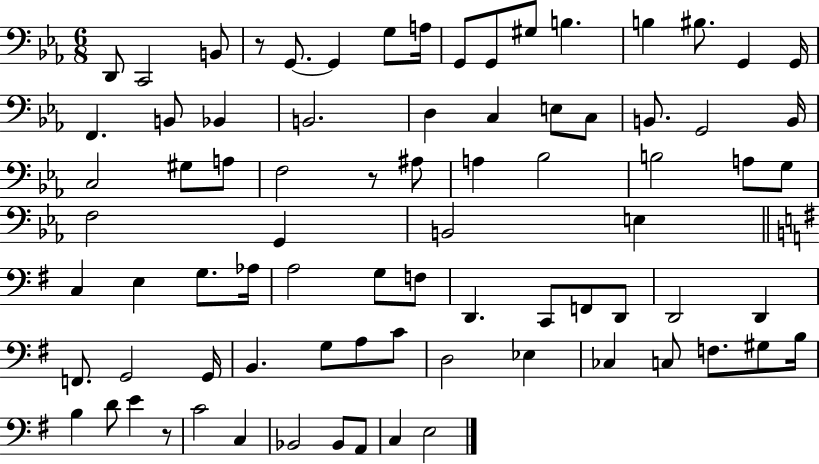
{
  \clef bass
  \numericTimeSignature
  \time 6/8
  \key ees \major
  d,8 c,2 b,8 | r8 g,8.~ g,4 g8 a16 | g,8 g,8 gis8 b4. | b4 bis8. g,4 g,16 | \break f,4. b,8 bes,4 | b,2. | d4 c4 e8 c8 | b,8. g,2 b,16 | \break c2 gis8 a8 | f2 r8 ais8 | a4 bes2 | b2 a8 g8 | \break f2 g,4 | b,2 e4 | \bar "||" \break \key g \major c4 e4 g8. aes16 | a2 g8 f8 | d,4. c,8 f,8 d,8 | d,2 d,4 | \break f,8. g,2 g,16 | b,4. g8 a8 c'8 | d2 ees4 | ces4 c8 f8. gis8 b16 | \break b4 d'8 e'4 r8 | c'2 c4 | bes,2 bes,8 a,8 | c4 e2 | \break \bar "|."
}